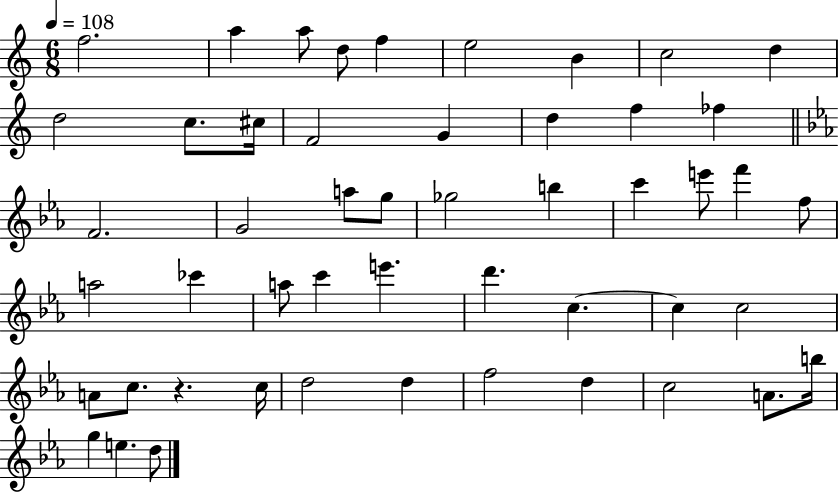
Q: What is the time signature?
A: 6/8